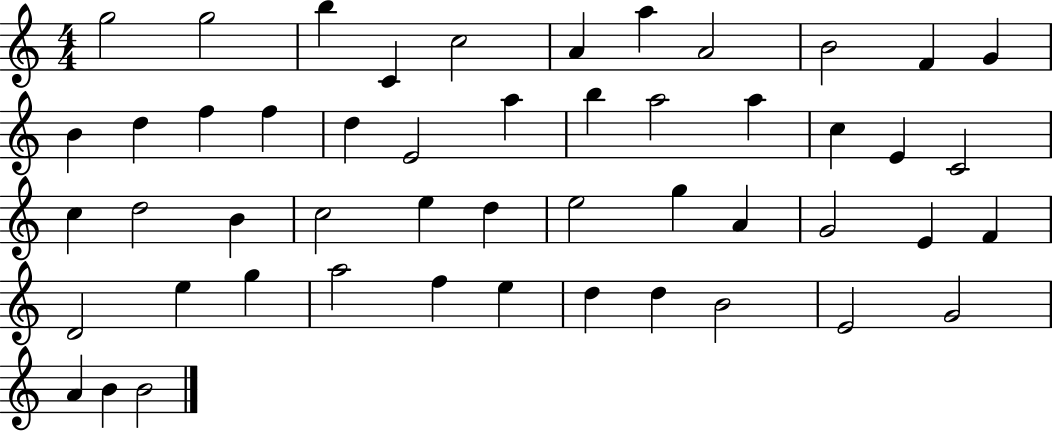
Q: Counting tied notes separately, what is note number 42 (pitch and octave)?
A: E5